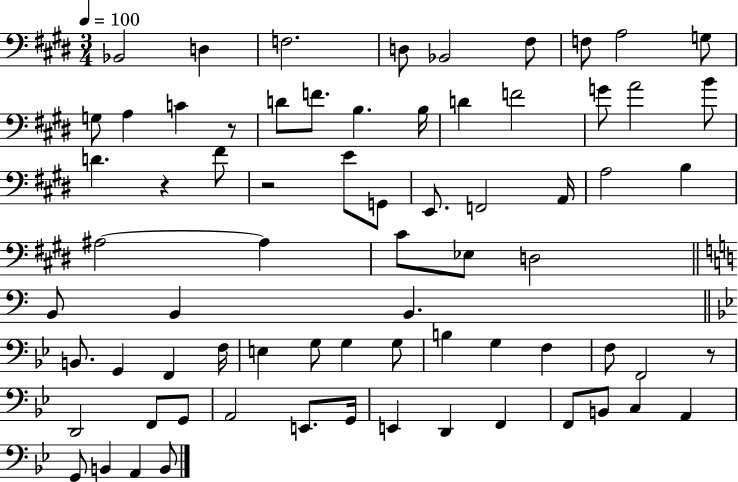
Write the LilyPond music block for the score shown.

{
  \clef bass
  \numericTimeSignature
  \time 3/4
  \key e \major
  \tempo 4 = 100
  bes,2 d4 | f2. | d8 bes,2 fis8 | f8 a2 g8 | \break g8 a4 c'4 r8 | d'8 f'8. b4. b16 | d'4 f'2 | g'8 a'2 b'8 | \break d'4. r4 fis'8 | r2 e'8 g,8 | e,8. f,2 a,16 | a2 b4 | \break ais2~ ais4 | cis'8 ees8 d2 | \bar "||" \break \key c \major b,8 b,4 b,4. | \bar "||" \break \key bes \major b,8. g,4 f,4 f16 | e4 g8 g4 g8 | b4 g4 f4 | f8 f,2 r8 | \break d,2 f,8 g,8 | a,2 e,8. g,16 | e,4 d,4 f,4 | f,8 b,8 c4 a,4 | \break g,8 b,4 a,4 b,8 | \bar "|."
}